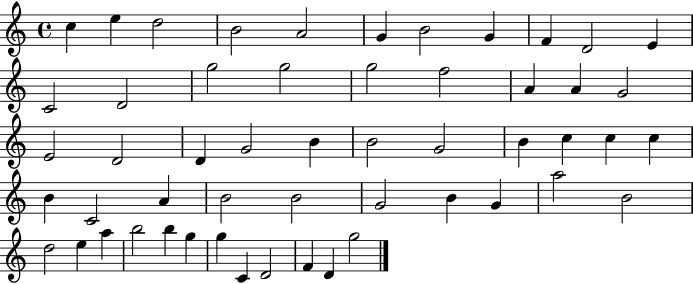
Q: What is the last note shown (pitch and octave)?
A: G5